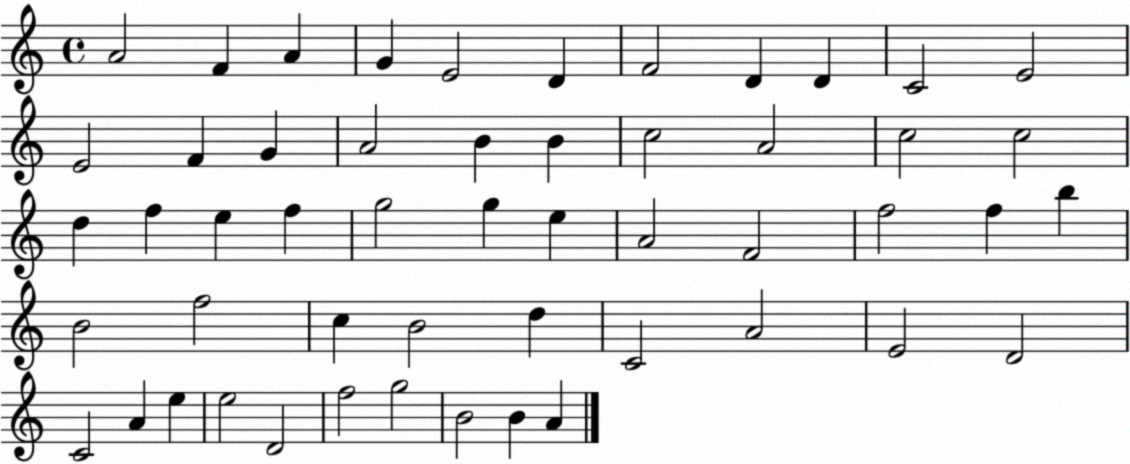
X:1
T:
M:C
L:1/8
K:C
A4 F2 A2 | G2 E4 D2 | F4 D2 D2 | C4 E4 |
E4 F2 G2 | A4 B2 B2 | c4 A4 | c4 c4 |
d2 f2 e2 f2 | g4 g2 e2 | A4 F4 | f4 f2 b2 |
B4 f4 | c2 B4 d2 | C4 A4 | E4 D4 |
C4 A2 e2 | e4 D4 | f4 g4 | B4 B2 A2 |]